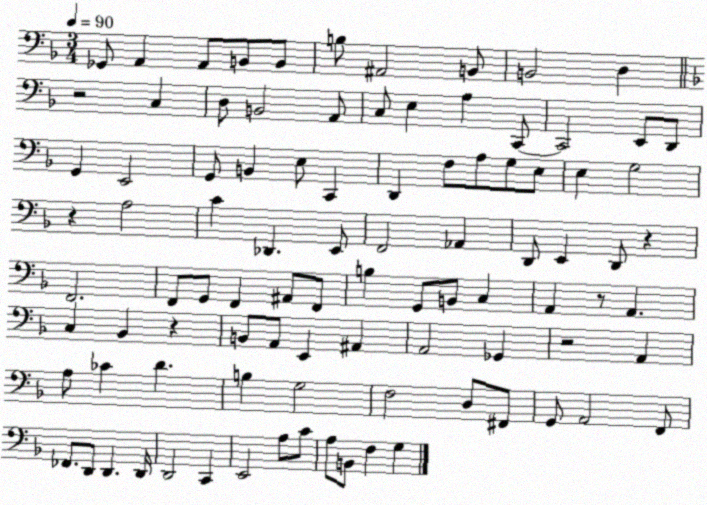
X:1
T:
M:3/4
L:1/8
Q:1/4=90
K:F clef=bass
_G,, A,,2 A,, =B,, =B,, | =B, ^A,,4 =B,, | =B,,4 D,2 ||
K:F clef=bass
z4 C,2 | D, =B,,4 A,, | C, E,2 A,2 C,,- | C,,4 E,, D,, |
G,,2 E,,4 | G,, =B,,2 E, C,,2 | D,,2 F, A, G, E, | E,2 G,4 |
z2 A,4 | C2 _D,,3 E,, | F,,4 _A,,2 | D,, E,,2 D,, z2 |
F,,6 | F,, G,, F,,2 ^A,, F,, | =B,2 G,, =B,, C,2 | A,,2 z A,,3 |
C,2 B,,2 z2 | =B,, A,, E,,2 ^A,,2 | A,,4 _G,,2 | z4 A,,2 |
A, _C2 D3 | =B,2 G,4 | F,4 D, ^F,, | G,, A,,4 F,, |
_F,,3/2 D,, D,,3 D,,/2 | D,,4 C,,2 | E,,4 A, C | A, =B,, F,2 G,2 |]